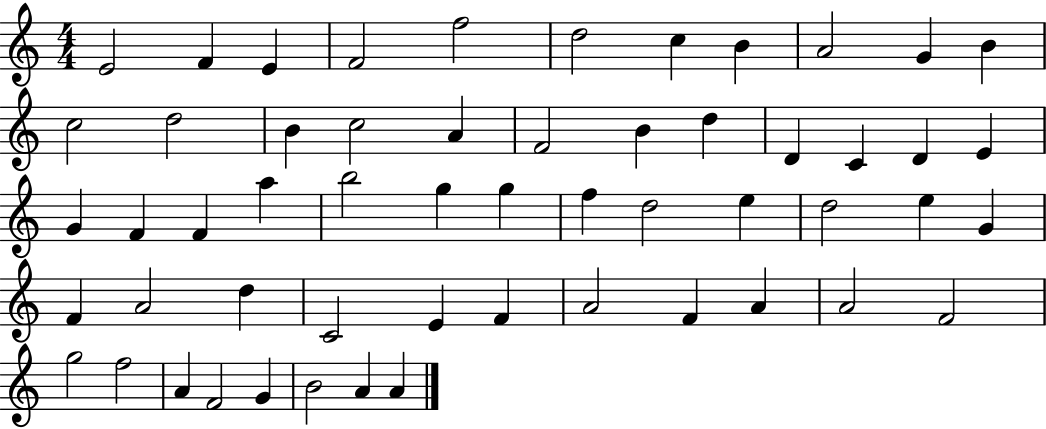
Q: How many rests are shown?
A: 0